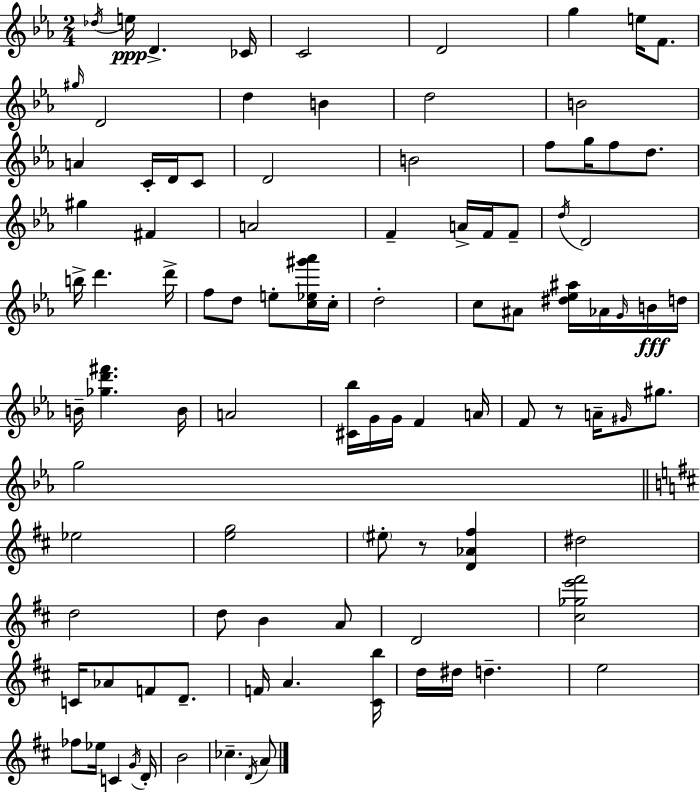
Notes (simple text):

{Db5/s} E5/s D4/q. Cb4/s C4/h D4/h G5/q E5/s F4/e. {G#5/s} D4/h D5/q B4/q D5/h B4/h A4/q C4/s D4/s C4/e D4/h B4/h F5/e G5/s F5/e D5/e. G#5/q F#4/q A4/h F4/q A4/s F4/s F4/e {D5/s} D4/h B5/s D6/q. D6/s F5/e D5/e E5/e [C5,Eb5,G#6,Ab6]/s C5/s D5/h C5/e A#4/e [D#5,Eb5,A#5]/s Ab4/s {G4/s} B4/s D5/s B4/s [Gb5,D6,F#6]/q. B4/s A4/h [C#4,Bb5]/s G4/s G4/s F4/q A4/s F4/e R/e A4/s {G#4/s} G#5/e. G5/h Eb5/h [E5,G5]/h E#5/e R/e [D4,Ab4,F#5]/q D#5/h D5/h D5/e B4/q A4/e D4/h [C#5,Gb5,E6,F#6]/h C4/s Ab4/e F4/e D4/e. F4/s A4/q. [C#4,B5]/s D5/s D#5/s D5/q. E5/h Fb5/e Eb5/s C4/q {G4/s} D4/s B4/h Cb5/q. {D4/s} A4/e